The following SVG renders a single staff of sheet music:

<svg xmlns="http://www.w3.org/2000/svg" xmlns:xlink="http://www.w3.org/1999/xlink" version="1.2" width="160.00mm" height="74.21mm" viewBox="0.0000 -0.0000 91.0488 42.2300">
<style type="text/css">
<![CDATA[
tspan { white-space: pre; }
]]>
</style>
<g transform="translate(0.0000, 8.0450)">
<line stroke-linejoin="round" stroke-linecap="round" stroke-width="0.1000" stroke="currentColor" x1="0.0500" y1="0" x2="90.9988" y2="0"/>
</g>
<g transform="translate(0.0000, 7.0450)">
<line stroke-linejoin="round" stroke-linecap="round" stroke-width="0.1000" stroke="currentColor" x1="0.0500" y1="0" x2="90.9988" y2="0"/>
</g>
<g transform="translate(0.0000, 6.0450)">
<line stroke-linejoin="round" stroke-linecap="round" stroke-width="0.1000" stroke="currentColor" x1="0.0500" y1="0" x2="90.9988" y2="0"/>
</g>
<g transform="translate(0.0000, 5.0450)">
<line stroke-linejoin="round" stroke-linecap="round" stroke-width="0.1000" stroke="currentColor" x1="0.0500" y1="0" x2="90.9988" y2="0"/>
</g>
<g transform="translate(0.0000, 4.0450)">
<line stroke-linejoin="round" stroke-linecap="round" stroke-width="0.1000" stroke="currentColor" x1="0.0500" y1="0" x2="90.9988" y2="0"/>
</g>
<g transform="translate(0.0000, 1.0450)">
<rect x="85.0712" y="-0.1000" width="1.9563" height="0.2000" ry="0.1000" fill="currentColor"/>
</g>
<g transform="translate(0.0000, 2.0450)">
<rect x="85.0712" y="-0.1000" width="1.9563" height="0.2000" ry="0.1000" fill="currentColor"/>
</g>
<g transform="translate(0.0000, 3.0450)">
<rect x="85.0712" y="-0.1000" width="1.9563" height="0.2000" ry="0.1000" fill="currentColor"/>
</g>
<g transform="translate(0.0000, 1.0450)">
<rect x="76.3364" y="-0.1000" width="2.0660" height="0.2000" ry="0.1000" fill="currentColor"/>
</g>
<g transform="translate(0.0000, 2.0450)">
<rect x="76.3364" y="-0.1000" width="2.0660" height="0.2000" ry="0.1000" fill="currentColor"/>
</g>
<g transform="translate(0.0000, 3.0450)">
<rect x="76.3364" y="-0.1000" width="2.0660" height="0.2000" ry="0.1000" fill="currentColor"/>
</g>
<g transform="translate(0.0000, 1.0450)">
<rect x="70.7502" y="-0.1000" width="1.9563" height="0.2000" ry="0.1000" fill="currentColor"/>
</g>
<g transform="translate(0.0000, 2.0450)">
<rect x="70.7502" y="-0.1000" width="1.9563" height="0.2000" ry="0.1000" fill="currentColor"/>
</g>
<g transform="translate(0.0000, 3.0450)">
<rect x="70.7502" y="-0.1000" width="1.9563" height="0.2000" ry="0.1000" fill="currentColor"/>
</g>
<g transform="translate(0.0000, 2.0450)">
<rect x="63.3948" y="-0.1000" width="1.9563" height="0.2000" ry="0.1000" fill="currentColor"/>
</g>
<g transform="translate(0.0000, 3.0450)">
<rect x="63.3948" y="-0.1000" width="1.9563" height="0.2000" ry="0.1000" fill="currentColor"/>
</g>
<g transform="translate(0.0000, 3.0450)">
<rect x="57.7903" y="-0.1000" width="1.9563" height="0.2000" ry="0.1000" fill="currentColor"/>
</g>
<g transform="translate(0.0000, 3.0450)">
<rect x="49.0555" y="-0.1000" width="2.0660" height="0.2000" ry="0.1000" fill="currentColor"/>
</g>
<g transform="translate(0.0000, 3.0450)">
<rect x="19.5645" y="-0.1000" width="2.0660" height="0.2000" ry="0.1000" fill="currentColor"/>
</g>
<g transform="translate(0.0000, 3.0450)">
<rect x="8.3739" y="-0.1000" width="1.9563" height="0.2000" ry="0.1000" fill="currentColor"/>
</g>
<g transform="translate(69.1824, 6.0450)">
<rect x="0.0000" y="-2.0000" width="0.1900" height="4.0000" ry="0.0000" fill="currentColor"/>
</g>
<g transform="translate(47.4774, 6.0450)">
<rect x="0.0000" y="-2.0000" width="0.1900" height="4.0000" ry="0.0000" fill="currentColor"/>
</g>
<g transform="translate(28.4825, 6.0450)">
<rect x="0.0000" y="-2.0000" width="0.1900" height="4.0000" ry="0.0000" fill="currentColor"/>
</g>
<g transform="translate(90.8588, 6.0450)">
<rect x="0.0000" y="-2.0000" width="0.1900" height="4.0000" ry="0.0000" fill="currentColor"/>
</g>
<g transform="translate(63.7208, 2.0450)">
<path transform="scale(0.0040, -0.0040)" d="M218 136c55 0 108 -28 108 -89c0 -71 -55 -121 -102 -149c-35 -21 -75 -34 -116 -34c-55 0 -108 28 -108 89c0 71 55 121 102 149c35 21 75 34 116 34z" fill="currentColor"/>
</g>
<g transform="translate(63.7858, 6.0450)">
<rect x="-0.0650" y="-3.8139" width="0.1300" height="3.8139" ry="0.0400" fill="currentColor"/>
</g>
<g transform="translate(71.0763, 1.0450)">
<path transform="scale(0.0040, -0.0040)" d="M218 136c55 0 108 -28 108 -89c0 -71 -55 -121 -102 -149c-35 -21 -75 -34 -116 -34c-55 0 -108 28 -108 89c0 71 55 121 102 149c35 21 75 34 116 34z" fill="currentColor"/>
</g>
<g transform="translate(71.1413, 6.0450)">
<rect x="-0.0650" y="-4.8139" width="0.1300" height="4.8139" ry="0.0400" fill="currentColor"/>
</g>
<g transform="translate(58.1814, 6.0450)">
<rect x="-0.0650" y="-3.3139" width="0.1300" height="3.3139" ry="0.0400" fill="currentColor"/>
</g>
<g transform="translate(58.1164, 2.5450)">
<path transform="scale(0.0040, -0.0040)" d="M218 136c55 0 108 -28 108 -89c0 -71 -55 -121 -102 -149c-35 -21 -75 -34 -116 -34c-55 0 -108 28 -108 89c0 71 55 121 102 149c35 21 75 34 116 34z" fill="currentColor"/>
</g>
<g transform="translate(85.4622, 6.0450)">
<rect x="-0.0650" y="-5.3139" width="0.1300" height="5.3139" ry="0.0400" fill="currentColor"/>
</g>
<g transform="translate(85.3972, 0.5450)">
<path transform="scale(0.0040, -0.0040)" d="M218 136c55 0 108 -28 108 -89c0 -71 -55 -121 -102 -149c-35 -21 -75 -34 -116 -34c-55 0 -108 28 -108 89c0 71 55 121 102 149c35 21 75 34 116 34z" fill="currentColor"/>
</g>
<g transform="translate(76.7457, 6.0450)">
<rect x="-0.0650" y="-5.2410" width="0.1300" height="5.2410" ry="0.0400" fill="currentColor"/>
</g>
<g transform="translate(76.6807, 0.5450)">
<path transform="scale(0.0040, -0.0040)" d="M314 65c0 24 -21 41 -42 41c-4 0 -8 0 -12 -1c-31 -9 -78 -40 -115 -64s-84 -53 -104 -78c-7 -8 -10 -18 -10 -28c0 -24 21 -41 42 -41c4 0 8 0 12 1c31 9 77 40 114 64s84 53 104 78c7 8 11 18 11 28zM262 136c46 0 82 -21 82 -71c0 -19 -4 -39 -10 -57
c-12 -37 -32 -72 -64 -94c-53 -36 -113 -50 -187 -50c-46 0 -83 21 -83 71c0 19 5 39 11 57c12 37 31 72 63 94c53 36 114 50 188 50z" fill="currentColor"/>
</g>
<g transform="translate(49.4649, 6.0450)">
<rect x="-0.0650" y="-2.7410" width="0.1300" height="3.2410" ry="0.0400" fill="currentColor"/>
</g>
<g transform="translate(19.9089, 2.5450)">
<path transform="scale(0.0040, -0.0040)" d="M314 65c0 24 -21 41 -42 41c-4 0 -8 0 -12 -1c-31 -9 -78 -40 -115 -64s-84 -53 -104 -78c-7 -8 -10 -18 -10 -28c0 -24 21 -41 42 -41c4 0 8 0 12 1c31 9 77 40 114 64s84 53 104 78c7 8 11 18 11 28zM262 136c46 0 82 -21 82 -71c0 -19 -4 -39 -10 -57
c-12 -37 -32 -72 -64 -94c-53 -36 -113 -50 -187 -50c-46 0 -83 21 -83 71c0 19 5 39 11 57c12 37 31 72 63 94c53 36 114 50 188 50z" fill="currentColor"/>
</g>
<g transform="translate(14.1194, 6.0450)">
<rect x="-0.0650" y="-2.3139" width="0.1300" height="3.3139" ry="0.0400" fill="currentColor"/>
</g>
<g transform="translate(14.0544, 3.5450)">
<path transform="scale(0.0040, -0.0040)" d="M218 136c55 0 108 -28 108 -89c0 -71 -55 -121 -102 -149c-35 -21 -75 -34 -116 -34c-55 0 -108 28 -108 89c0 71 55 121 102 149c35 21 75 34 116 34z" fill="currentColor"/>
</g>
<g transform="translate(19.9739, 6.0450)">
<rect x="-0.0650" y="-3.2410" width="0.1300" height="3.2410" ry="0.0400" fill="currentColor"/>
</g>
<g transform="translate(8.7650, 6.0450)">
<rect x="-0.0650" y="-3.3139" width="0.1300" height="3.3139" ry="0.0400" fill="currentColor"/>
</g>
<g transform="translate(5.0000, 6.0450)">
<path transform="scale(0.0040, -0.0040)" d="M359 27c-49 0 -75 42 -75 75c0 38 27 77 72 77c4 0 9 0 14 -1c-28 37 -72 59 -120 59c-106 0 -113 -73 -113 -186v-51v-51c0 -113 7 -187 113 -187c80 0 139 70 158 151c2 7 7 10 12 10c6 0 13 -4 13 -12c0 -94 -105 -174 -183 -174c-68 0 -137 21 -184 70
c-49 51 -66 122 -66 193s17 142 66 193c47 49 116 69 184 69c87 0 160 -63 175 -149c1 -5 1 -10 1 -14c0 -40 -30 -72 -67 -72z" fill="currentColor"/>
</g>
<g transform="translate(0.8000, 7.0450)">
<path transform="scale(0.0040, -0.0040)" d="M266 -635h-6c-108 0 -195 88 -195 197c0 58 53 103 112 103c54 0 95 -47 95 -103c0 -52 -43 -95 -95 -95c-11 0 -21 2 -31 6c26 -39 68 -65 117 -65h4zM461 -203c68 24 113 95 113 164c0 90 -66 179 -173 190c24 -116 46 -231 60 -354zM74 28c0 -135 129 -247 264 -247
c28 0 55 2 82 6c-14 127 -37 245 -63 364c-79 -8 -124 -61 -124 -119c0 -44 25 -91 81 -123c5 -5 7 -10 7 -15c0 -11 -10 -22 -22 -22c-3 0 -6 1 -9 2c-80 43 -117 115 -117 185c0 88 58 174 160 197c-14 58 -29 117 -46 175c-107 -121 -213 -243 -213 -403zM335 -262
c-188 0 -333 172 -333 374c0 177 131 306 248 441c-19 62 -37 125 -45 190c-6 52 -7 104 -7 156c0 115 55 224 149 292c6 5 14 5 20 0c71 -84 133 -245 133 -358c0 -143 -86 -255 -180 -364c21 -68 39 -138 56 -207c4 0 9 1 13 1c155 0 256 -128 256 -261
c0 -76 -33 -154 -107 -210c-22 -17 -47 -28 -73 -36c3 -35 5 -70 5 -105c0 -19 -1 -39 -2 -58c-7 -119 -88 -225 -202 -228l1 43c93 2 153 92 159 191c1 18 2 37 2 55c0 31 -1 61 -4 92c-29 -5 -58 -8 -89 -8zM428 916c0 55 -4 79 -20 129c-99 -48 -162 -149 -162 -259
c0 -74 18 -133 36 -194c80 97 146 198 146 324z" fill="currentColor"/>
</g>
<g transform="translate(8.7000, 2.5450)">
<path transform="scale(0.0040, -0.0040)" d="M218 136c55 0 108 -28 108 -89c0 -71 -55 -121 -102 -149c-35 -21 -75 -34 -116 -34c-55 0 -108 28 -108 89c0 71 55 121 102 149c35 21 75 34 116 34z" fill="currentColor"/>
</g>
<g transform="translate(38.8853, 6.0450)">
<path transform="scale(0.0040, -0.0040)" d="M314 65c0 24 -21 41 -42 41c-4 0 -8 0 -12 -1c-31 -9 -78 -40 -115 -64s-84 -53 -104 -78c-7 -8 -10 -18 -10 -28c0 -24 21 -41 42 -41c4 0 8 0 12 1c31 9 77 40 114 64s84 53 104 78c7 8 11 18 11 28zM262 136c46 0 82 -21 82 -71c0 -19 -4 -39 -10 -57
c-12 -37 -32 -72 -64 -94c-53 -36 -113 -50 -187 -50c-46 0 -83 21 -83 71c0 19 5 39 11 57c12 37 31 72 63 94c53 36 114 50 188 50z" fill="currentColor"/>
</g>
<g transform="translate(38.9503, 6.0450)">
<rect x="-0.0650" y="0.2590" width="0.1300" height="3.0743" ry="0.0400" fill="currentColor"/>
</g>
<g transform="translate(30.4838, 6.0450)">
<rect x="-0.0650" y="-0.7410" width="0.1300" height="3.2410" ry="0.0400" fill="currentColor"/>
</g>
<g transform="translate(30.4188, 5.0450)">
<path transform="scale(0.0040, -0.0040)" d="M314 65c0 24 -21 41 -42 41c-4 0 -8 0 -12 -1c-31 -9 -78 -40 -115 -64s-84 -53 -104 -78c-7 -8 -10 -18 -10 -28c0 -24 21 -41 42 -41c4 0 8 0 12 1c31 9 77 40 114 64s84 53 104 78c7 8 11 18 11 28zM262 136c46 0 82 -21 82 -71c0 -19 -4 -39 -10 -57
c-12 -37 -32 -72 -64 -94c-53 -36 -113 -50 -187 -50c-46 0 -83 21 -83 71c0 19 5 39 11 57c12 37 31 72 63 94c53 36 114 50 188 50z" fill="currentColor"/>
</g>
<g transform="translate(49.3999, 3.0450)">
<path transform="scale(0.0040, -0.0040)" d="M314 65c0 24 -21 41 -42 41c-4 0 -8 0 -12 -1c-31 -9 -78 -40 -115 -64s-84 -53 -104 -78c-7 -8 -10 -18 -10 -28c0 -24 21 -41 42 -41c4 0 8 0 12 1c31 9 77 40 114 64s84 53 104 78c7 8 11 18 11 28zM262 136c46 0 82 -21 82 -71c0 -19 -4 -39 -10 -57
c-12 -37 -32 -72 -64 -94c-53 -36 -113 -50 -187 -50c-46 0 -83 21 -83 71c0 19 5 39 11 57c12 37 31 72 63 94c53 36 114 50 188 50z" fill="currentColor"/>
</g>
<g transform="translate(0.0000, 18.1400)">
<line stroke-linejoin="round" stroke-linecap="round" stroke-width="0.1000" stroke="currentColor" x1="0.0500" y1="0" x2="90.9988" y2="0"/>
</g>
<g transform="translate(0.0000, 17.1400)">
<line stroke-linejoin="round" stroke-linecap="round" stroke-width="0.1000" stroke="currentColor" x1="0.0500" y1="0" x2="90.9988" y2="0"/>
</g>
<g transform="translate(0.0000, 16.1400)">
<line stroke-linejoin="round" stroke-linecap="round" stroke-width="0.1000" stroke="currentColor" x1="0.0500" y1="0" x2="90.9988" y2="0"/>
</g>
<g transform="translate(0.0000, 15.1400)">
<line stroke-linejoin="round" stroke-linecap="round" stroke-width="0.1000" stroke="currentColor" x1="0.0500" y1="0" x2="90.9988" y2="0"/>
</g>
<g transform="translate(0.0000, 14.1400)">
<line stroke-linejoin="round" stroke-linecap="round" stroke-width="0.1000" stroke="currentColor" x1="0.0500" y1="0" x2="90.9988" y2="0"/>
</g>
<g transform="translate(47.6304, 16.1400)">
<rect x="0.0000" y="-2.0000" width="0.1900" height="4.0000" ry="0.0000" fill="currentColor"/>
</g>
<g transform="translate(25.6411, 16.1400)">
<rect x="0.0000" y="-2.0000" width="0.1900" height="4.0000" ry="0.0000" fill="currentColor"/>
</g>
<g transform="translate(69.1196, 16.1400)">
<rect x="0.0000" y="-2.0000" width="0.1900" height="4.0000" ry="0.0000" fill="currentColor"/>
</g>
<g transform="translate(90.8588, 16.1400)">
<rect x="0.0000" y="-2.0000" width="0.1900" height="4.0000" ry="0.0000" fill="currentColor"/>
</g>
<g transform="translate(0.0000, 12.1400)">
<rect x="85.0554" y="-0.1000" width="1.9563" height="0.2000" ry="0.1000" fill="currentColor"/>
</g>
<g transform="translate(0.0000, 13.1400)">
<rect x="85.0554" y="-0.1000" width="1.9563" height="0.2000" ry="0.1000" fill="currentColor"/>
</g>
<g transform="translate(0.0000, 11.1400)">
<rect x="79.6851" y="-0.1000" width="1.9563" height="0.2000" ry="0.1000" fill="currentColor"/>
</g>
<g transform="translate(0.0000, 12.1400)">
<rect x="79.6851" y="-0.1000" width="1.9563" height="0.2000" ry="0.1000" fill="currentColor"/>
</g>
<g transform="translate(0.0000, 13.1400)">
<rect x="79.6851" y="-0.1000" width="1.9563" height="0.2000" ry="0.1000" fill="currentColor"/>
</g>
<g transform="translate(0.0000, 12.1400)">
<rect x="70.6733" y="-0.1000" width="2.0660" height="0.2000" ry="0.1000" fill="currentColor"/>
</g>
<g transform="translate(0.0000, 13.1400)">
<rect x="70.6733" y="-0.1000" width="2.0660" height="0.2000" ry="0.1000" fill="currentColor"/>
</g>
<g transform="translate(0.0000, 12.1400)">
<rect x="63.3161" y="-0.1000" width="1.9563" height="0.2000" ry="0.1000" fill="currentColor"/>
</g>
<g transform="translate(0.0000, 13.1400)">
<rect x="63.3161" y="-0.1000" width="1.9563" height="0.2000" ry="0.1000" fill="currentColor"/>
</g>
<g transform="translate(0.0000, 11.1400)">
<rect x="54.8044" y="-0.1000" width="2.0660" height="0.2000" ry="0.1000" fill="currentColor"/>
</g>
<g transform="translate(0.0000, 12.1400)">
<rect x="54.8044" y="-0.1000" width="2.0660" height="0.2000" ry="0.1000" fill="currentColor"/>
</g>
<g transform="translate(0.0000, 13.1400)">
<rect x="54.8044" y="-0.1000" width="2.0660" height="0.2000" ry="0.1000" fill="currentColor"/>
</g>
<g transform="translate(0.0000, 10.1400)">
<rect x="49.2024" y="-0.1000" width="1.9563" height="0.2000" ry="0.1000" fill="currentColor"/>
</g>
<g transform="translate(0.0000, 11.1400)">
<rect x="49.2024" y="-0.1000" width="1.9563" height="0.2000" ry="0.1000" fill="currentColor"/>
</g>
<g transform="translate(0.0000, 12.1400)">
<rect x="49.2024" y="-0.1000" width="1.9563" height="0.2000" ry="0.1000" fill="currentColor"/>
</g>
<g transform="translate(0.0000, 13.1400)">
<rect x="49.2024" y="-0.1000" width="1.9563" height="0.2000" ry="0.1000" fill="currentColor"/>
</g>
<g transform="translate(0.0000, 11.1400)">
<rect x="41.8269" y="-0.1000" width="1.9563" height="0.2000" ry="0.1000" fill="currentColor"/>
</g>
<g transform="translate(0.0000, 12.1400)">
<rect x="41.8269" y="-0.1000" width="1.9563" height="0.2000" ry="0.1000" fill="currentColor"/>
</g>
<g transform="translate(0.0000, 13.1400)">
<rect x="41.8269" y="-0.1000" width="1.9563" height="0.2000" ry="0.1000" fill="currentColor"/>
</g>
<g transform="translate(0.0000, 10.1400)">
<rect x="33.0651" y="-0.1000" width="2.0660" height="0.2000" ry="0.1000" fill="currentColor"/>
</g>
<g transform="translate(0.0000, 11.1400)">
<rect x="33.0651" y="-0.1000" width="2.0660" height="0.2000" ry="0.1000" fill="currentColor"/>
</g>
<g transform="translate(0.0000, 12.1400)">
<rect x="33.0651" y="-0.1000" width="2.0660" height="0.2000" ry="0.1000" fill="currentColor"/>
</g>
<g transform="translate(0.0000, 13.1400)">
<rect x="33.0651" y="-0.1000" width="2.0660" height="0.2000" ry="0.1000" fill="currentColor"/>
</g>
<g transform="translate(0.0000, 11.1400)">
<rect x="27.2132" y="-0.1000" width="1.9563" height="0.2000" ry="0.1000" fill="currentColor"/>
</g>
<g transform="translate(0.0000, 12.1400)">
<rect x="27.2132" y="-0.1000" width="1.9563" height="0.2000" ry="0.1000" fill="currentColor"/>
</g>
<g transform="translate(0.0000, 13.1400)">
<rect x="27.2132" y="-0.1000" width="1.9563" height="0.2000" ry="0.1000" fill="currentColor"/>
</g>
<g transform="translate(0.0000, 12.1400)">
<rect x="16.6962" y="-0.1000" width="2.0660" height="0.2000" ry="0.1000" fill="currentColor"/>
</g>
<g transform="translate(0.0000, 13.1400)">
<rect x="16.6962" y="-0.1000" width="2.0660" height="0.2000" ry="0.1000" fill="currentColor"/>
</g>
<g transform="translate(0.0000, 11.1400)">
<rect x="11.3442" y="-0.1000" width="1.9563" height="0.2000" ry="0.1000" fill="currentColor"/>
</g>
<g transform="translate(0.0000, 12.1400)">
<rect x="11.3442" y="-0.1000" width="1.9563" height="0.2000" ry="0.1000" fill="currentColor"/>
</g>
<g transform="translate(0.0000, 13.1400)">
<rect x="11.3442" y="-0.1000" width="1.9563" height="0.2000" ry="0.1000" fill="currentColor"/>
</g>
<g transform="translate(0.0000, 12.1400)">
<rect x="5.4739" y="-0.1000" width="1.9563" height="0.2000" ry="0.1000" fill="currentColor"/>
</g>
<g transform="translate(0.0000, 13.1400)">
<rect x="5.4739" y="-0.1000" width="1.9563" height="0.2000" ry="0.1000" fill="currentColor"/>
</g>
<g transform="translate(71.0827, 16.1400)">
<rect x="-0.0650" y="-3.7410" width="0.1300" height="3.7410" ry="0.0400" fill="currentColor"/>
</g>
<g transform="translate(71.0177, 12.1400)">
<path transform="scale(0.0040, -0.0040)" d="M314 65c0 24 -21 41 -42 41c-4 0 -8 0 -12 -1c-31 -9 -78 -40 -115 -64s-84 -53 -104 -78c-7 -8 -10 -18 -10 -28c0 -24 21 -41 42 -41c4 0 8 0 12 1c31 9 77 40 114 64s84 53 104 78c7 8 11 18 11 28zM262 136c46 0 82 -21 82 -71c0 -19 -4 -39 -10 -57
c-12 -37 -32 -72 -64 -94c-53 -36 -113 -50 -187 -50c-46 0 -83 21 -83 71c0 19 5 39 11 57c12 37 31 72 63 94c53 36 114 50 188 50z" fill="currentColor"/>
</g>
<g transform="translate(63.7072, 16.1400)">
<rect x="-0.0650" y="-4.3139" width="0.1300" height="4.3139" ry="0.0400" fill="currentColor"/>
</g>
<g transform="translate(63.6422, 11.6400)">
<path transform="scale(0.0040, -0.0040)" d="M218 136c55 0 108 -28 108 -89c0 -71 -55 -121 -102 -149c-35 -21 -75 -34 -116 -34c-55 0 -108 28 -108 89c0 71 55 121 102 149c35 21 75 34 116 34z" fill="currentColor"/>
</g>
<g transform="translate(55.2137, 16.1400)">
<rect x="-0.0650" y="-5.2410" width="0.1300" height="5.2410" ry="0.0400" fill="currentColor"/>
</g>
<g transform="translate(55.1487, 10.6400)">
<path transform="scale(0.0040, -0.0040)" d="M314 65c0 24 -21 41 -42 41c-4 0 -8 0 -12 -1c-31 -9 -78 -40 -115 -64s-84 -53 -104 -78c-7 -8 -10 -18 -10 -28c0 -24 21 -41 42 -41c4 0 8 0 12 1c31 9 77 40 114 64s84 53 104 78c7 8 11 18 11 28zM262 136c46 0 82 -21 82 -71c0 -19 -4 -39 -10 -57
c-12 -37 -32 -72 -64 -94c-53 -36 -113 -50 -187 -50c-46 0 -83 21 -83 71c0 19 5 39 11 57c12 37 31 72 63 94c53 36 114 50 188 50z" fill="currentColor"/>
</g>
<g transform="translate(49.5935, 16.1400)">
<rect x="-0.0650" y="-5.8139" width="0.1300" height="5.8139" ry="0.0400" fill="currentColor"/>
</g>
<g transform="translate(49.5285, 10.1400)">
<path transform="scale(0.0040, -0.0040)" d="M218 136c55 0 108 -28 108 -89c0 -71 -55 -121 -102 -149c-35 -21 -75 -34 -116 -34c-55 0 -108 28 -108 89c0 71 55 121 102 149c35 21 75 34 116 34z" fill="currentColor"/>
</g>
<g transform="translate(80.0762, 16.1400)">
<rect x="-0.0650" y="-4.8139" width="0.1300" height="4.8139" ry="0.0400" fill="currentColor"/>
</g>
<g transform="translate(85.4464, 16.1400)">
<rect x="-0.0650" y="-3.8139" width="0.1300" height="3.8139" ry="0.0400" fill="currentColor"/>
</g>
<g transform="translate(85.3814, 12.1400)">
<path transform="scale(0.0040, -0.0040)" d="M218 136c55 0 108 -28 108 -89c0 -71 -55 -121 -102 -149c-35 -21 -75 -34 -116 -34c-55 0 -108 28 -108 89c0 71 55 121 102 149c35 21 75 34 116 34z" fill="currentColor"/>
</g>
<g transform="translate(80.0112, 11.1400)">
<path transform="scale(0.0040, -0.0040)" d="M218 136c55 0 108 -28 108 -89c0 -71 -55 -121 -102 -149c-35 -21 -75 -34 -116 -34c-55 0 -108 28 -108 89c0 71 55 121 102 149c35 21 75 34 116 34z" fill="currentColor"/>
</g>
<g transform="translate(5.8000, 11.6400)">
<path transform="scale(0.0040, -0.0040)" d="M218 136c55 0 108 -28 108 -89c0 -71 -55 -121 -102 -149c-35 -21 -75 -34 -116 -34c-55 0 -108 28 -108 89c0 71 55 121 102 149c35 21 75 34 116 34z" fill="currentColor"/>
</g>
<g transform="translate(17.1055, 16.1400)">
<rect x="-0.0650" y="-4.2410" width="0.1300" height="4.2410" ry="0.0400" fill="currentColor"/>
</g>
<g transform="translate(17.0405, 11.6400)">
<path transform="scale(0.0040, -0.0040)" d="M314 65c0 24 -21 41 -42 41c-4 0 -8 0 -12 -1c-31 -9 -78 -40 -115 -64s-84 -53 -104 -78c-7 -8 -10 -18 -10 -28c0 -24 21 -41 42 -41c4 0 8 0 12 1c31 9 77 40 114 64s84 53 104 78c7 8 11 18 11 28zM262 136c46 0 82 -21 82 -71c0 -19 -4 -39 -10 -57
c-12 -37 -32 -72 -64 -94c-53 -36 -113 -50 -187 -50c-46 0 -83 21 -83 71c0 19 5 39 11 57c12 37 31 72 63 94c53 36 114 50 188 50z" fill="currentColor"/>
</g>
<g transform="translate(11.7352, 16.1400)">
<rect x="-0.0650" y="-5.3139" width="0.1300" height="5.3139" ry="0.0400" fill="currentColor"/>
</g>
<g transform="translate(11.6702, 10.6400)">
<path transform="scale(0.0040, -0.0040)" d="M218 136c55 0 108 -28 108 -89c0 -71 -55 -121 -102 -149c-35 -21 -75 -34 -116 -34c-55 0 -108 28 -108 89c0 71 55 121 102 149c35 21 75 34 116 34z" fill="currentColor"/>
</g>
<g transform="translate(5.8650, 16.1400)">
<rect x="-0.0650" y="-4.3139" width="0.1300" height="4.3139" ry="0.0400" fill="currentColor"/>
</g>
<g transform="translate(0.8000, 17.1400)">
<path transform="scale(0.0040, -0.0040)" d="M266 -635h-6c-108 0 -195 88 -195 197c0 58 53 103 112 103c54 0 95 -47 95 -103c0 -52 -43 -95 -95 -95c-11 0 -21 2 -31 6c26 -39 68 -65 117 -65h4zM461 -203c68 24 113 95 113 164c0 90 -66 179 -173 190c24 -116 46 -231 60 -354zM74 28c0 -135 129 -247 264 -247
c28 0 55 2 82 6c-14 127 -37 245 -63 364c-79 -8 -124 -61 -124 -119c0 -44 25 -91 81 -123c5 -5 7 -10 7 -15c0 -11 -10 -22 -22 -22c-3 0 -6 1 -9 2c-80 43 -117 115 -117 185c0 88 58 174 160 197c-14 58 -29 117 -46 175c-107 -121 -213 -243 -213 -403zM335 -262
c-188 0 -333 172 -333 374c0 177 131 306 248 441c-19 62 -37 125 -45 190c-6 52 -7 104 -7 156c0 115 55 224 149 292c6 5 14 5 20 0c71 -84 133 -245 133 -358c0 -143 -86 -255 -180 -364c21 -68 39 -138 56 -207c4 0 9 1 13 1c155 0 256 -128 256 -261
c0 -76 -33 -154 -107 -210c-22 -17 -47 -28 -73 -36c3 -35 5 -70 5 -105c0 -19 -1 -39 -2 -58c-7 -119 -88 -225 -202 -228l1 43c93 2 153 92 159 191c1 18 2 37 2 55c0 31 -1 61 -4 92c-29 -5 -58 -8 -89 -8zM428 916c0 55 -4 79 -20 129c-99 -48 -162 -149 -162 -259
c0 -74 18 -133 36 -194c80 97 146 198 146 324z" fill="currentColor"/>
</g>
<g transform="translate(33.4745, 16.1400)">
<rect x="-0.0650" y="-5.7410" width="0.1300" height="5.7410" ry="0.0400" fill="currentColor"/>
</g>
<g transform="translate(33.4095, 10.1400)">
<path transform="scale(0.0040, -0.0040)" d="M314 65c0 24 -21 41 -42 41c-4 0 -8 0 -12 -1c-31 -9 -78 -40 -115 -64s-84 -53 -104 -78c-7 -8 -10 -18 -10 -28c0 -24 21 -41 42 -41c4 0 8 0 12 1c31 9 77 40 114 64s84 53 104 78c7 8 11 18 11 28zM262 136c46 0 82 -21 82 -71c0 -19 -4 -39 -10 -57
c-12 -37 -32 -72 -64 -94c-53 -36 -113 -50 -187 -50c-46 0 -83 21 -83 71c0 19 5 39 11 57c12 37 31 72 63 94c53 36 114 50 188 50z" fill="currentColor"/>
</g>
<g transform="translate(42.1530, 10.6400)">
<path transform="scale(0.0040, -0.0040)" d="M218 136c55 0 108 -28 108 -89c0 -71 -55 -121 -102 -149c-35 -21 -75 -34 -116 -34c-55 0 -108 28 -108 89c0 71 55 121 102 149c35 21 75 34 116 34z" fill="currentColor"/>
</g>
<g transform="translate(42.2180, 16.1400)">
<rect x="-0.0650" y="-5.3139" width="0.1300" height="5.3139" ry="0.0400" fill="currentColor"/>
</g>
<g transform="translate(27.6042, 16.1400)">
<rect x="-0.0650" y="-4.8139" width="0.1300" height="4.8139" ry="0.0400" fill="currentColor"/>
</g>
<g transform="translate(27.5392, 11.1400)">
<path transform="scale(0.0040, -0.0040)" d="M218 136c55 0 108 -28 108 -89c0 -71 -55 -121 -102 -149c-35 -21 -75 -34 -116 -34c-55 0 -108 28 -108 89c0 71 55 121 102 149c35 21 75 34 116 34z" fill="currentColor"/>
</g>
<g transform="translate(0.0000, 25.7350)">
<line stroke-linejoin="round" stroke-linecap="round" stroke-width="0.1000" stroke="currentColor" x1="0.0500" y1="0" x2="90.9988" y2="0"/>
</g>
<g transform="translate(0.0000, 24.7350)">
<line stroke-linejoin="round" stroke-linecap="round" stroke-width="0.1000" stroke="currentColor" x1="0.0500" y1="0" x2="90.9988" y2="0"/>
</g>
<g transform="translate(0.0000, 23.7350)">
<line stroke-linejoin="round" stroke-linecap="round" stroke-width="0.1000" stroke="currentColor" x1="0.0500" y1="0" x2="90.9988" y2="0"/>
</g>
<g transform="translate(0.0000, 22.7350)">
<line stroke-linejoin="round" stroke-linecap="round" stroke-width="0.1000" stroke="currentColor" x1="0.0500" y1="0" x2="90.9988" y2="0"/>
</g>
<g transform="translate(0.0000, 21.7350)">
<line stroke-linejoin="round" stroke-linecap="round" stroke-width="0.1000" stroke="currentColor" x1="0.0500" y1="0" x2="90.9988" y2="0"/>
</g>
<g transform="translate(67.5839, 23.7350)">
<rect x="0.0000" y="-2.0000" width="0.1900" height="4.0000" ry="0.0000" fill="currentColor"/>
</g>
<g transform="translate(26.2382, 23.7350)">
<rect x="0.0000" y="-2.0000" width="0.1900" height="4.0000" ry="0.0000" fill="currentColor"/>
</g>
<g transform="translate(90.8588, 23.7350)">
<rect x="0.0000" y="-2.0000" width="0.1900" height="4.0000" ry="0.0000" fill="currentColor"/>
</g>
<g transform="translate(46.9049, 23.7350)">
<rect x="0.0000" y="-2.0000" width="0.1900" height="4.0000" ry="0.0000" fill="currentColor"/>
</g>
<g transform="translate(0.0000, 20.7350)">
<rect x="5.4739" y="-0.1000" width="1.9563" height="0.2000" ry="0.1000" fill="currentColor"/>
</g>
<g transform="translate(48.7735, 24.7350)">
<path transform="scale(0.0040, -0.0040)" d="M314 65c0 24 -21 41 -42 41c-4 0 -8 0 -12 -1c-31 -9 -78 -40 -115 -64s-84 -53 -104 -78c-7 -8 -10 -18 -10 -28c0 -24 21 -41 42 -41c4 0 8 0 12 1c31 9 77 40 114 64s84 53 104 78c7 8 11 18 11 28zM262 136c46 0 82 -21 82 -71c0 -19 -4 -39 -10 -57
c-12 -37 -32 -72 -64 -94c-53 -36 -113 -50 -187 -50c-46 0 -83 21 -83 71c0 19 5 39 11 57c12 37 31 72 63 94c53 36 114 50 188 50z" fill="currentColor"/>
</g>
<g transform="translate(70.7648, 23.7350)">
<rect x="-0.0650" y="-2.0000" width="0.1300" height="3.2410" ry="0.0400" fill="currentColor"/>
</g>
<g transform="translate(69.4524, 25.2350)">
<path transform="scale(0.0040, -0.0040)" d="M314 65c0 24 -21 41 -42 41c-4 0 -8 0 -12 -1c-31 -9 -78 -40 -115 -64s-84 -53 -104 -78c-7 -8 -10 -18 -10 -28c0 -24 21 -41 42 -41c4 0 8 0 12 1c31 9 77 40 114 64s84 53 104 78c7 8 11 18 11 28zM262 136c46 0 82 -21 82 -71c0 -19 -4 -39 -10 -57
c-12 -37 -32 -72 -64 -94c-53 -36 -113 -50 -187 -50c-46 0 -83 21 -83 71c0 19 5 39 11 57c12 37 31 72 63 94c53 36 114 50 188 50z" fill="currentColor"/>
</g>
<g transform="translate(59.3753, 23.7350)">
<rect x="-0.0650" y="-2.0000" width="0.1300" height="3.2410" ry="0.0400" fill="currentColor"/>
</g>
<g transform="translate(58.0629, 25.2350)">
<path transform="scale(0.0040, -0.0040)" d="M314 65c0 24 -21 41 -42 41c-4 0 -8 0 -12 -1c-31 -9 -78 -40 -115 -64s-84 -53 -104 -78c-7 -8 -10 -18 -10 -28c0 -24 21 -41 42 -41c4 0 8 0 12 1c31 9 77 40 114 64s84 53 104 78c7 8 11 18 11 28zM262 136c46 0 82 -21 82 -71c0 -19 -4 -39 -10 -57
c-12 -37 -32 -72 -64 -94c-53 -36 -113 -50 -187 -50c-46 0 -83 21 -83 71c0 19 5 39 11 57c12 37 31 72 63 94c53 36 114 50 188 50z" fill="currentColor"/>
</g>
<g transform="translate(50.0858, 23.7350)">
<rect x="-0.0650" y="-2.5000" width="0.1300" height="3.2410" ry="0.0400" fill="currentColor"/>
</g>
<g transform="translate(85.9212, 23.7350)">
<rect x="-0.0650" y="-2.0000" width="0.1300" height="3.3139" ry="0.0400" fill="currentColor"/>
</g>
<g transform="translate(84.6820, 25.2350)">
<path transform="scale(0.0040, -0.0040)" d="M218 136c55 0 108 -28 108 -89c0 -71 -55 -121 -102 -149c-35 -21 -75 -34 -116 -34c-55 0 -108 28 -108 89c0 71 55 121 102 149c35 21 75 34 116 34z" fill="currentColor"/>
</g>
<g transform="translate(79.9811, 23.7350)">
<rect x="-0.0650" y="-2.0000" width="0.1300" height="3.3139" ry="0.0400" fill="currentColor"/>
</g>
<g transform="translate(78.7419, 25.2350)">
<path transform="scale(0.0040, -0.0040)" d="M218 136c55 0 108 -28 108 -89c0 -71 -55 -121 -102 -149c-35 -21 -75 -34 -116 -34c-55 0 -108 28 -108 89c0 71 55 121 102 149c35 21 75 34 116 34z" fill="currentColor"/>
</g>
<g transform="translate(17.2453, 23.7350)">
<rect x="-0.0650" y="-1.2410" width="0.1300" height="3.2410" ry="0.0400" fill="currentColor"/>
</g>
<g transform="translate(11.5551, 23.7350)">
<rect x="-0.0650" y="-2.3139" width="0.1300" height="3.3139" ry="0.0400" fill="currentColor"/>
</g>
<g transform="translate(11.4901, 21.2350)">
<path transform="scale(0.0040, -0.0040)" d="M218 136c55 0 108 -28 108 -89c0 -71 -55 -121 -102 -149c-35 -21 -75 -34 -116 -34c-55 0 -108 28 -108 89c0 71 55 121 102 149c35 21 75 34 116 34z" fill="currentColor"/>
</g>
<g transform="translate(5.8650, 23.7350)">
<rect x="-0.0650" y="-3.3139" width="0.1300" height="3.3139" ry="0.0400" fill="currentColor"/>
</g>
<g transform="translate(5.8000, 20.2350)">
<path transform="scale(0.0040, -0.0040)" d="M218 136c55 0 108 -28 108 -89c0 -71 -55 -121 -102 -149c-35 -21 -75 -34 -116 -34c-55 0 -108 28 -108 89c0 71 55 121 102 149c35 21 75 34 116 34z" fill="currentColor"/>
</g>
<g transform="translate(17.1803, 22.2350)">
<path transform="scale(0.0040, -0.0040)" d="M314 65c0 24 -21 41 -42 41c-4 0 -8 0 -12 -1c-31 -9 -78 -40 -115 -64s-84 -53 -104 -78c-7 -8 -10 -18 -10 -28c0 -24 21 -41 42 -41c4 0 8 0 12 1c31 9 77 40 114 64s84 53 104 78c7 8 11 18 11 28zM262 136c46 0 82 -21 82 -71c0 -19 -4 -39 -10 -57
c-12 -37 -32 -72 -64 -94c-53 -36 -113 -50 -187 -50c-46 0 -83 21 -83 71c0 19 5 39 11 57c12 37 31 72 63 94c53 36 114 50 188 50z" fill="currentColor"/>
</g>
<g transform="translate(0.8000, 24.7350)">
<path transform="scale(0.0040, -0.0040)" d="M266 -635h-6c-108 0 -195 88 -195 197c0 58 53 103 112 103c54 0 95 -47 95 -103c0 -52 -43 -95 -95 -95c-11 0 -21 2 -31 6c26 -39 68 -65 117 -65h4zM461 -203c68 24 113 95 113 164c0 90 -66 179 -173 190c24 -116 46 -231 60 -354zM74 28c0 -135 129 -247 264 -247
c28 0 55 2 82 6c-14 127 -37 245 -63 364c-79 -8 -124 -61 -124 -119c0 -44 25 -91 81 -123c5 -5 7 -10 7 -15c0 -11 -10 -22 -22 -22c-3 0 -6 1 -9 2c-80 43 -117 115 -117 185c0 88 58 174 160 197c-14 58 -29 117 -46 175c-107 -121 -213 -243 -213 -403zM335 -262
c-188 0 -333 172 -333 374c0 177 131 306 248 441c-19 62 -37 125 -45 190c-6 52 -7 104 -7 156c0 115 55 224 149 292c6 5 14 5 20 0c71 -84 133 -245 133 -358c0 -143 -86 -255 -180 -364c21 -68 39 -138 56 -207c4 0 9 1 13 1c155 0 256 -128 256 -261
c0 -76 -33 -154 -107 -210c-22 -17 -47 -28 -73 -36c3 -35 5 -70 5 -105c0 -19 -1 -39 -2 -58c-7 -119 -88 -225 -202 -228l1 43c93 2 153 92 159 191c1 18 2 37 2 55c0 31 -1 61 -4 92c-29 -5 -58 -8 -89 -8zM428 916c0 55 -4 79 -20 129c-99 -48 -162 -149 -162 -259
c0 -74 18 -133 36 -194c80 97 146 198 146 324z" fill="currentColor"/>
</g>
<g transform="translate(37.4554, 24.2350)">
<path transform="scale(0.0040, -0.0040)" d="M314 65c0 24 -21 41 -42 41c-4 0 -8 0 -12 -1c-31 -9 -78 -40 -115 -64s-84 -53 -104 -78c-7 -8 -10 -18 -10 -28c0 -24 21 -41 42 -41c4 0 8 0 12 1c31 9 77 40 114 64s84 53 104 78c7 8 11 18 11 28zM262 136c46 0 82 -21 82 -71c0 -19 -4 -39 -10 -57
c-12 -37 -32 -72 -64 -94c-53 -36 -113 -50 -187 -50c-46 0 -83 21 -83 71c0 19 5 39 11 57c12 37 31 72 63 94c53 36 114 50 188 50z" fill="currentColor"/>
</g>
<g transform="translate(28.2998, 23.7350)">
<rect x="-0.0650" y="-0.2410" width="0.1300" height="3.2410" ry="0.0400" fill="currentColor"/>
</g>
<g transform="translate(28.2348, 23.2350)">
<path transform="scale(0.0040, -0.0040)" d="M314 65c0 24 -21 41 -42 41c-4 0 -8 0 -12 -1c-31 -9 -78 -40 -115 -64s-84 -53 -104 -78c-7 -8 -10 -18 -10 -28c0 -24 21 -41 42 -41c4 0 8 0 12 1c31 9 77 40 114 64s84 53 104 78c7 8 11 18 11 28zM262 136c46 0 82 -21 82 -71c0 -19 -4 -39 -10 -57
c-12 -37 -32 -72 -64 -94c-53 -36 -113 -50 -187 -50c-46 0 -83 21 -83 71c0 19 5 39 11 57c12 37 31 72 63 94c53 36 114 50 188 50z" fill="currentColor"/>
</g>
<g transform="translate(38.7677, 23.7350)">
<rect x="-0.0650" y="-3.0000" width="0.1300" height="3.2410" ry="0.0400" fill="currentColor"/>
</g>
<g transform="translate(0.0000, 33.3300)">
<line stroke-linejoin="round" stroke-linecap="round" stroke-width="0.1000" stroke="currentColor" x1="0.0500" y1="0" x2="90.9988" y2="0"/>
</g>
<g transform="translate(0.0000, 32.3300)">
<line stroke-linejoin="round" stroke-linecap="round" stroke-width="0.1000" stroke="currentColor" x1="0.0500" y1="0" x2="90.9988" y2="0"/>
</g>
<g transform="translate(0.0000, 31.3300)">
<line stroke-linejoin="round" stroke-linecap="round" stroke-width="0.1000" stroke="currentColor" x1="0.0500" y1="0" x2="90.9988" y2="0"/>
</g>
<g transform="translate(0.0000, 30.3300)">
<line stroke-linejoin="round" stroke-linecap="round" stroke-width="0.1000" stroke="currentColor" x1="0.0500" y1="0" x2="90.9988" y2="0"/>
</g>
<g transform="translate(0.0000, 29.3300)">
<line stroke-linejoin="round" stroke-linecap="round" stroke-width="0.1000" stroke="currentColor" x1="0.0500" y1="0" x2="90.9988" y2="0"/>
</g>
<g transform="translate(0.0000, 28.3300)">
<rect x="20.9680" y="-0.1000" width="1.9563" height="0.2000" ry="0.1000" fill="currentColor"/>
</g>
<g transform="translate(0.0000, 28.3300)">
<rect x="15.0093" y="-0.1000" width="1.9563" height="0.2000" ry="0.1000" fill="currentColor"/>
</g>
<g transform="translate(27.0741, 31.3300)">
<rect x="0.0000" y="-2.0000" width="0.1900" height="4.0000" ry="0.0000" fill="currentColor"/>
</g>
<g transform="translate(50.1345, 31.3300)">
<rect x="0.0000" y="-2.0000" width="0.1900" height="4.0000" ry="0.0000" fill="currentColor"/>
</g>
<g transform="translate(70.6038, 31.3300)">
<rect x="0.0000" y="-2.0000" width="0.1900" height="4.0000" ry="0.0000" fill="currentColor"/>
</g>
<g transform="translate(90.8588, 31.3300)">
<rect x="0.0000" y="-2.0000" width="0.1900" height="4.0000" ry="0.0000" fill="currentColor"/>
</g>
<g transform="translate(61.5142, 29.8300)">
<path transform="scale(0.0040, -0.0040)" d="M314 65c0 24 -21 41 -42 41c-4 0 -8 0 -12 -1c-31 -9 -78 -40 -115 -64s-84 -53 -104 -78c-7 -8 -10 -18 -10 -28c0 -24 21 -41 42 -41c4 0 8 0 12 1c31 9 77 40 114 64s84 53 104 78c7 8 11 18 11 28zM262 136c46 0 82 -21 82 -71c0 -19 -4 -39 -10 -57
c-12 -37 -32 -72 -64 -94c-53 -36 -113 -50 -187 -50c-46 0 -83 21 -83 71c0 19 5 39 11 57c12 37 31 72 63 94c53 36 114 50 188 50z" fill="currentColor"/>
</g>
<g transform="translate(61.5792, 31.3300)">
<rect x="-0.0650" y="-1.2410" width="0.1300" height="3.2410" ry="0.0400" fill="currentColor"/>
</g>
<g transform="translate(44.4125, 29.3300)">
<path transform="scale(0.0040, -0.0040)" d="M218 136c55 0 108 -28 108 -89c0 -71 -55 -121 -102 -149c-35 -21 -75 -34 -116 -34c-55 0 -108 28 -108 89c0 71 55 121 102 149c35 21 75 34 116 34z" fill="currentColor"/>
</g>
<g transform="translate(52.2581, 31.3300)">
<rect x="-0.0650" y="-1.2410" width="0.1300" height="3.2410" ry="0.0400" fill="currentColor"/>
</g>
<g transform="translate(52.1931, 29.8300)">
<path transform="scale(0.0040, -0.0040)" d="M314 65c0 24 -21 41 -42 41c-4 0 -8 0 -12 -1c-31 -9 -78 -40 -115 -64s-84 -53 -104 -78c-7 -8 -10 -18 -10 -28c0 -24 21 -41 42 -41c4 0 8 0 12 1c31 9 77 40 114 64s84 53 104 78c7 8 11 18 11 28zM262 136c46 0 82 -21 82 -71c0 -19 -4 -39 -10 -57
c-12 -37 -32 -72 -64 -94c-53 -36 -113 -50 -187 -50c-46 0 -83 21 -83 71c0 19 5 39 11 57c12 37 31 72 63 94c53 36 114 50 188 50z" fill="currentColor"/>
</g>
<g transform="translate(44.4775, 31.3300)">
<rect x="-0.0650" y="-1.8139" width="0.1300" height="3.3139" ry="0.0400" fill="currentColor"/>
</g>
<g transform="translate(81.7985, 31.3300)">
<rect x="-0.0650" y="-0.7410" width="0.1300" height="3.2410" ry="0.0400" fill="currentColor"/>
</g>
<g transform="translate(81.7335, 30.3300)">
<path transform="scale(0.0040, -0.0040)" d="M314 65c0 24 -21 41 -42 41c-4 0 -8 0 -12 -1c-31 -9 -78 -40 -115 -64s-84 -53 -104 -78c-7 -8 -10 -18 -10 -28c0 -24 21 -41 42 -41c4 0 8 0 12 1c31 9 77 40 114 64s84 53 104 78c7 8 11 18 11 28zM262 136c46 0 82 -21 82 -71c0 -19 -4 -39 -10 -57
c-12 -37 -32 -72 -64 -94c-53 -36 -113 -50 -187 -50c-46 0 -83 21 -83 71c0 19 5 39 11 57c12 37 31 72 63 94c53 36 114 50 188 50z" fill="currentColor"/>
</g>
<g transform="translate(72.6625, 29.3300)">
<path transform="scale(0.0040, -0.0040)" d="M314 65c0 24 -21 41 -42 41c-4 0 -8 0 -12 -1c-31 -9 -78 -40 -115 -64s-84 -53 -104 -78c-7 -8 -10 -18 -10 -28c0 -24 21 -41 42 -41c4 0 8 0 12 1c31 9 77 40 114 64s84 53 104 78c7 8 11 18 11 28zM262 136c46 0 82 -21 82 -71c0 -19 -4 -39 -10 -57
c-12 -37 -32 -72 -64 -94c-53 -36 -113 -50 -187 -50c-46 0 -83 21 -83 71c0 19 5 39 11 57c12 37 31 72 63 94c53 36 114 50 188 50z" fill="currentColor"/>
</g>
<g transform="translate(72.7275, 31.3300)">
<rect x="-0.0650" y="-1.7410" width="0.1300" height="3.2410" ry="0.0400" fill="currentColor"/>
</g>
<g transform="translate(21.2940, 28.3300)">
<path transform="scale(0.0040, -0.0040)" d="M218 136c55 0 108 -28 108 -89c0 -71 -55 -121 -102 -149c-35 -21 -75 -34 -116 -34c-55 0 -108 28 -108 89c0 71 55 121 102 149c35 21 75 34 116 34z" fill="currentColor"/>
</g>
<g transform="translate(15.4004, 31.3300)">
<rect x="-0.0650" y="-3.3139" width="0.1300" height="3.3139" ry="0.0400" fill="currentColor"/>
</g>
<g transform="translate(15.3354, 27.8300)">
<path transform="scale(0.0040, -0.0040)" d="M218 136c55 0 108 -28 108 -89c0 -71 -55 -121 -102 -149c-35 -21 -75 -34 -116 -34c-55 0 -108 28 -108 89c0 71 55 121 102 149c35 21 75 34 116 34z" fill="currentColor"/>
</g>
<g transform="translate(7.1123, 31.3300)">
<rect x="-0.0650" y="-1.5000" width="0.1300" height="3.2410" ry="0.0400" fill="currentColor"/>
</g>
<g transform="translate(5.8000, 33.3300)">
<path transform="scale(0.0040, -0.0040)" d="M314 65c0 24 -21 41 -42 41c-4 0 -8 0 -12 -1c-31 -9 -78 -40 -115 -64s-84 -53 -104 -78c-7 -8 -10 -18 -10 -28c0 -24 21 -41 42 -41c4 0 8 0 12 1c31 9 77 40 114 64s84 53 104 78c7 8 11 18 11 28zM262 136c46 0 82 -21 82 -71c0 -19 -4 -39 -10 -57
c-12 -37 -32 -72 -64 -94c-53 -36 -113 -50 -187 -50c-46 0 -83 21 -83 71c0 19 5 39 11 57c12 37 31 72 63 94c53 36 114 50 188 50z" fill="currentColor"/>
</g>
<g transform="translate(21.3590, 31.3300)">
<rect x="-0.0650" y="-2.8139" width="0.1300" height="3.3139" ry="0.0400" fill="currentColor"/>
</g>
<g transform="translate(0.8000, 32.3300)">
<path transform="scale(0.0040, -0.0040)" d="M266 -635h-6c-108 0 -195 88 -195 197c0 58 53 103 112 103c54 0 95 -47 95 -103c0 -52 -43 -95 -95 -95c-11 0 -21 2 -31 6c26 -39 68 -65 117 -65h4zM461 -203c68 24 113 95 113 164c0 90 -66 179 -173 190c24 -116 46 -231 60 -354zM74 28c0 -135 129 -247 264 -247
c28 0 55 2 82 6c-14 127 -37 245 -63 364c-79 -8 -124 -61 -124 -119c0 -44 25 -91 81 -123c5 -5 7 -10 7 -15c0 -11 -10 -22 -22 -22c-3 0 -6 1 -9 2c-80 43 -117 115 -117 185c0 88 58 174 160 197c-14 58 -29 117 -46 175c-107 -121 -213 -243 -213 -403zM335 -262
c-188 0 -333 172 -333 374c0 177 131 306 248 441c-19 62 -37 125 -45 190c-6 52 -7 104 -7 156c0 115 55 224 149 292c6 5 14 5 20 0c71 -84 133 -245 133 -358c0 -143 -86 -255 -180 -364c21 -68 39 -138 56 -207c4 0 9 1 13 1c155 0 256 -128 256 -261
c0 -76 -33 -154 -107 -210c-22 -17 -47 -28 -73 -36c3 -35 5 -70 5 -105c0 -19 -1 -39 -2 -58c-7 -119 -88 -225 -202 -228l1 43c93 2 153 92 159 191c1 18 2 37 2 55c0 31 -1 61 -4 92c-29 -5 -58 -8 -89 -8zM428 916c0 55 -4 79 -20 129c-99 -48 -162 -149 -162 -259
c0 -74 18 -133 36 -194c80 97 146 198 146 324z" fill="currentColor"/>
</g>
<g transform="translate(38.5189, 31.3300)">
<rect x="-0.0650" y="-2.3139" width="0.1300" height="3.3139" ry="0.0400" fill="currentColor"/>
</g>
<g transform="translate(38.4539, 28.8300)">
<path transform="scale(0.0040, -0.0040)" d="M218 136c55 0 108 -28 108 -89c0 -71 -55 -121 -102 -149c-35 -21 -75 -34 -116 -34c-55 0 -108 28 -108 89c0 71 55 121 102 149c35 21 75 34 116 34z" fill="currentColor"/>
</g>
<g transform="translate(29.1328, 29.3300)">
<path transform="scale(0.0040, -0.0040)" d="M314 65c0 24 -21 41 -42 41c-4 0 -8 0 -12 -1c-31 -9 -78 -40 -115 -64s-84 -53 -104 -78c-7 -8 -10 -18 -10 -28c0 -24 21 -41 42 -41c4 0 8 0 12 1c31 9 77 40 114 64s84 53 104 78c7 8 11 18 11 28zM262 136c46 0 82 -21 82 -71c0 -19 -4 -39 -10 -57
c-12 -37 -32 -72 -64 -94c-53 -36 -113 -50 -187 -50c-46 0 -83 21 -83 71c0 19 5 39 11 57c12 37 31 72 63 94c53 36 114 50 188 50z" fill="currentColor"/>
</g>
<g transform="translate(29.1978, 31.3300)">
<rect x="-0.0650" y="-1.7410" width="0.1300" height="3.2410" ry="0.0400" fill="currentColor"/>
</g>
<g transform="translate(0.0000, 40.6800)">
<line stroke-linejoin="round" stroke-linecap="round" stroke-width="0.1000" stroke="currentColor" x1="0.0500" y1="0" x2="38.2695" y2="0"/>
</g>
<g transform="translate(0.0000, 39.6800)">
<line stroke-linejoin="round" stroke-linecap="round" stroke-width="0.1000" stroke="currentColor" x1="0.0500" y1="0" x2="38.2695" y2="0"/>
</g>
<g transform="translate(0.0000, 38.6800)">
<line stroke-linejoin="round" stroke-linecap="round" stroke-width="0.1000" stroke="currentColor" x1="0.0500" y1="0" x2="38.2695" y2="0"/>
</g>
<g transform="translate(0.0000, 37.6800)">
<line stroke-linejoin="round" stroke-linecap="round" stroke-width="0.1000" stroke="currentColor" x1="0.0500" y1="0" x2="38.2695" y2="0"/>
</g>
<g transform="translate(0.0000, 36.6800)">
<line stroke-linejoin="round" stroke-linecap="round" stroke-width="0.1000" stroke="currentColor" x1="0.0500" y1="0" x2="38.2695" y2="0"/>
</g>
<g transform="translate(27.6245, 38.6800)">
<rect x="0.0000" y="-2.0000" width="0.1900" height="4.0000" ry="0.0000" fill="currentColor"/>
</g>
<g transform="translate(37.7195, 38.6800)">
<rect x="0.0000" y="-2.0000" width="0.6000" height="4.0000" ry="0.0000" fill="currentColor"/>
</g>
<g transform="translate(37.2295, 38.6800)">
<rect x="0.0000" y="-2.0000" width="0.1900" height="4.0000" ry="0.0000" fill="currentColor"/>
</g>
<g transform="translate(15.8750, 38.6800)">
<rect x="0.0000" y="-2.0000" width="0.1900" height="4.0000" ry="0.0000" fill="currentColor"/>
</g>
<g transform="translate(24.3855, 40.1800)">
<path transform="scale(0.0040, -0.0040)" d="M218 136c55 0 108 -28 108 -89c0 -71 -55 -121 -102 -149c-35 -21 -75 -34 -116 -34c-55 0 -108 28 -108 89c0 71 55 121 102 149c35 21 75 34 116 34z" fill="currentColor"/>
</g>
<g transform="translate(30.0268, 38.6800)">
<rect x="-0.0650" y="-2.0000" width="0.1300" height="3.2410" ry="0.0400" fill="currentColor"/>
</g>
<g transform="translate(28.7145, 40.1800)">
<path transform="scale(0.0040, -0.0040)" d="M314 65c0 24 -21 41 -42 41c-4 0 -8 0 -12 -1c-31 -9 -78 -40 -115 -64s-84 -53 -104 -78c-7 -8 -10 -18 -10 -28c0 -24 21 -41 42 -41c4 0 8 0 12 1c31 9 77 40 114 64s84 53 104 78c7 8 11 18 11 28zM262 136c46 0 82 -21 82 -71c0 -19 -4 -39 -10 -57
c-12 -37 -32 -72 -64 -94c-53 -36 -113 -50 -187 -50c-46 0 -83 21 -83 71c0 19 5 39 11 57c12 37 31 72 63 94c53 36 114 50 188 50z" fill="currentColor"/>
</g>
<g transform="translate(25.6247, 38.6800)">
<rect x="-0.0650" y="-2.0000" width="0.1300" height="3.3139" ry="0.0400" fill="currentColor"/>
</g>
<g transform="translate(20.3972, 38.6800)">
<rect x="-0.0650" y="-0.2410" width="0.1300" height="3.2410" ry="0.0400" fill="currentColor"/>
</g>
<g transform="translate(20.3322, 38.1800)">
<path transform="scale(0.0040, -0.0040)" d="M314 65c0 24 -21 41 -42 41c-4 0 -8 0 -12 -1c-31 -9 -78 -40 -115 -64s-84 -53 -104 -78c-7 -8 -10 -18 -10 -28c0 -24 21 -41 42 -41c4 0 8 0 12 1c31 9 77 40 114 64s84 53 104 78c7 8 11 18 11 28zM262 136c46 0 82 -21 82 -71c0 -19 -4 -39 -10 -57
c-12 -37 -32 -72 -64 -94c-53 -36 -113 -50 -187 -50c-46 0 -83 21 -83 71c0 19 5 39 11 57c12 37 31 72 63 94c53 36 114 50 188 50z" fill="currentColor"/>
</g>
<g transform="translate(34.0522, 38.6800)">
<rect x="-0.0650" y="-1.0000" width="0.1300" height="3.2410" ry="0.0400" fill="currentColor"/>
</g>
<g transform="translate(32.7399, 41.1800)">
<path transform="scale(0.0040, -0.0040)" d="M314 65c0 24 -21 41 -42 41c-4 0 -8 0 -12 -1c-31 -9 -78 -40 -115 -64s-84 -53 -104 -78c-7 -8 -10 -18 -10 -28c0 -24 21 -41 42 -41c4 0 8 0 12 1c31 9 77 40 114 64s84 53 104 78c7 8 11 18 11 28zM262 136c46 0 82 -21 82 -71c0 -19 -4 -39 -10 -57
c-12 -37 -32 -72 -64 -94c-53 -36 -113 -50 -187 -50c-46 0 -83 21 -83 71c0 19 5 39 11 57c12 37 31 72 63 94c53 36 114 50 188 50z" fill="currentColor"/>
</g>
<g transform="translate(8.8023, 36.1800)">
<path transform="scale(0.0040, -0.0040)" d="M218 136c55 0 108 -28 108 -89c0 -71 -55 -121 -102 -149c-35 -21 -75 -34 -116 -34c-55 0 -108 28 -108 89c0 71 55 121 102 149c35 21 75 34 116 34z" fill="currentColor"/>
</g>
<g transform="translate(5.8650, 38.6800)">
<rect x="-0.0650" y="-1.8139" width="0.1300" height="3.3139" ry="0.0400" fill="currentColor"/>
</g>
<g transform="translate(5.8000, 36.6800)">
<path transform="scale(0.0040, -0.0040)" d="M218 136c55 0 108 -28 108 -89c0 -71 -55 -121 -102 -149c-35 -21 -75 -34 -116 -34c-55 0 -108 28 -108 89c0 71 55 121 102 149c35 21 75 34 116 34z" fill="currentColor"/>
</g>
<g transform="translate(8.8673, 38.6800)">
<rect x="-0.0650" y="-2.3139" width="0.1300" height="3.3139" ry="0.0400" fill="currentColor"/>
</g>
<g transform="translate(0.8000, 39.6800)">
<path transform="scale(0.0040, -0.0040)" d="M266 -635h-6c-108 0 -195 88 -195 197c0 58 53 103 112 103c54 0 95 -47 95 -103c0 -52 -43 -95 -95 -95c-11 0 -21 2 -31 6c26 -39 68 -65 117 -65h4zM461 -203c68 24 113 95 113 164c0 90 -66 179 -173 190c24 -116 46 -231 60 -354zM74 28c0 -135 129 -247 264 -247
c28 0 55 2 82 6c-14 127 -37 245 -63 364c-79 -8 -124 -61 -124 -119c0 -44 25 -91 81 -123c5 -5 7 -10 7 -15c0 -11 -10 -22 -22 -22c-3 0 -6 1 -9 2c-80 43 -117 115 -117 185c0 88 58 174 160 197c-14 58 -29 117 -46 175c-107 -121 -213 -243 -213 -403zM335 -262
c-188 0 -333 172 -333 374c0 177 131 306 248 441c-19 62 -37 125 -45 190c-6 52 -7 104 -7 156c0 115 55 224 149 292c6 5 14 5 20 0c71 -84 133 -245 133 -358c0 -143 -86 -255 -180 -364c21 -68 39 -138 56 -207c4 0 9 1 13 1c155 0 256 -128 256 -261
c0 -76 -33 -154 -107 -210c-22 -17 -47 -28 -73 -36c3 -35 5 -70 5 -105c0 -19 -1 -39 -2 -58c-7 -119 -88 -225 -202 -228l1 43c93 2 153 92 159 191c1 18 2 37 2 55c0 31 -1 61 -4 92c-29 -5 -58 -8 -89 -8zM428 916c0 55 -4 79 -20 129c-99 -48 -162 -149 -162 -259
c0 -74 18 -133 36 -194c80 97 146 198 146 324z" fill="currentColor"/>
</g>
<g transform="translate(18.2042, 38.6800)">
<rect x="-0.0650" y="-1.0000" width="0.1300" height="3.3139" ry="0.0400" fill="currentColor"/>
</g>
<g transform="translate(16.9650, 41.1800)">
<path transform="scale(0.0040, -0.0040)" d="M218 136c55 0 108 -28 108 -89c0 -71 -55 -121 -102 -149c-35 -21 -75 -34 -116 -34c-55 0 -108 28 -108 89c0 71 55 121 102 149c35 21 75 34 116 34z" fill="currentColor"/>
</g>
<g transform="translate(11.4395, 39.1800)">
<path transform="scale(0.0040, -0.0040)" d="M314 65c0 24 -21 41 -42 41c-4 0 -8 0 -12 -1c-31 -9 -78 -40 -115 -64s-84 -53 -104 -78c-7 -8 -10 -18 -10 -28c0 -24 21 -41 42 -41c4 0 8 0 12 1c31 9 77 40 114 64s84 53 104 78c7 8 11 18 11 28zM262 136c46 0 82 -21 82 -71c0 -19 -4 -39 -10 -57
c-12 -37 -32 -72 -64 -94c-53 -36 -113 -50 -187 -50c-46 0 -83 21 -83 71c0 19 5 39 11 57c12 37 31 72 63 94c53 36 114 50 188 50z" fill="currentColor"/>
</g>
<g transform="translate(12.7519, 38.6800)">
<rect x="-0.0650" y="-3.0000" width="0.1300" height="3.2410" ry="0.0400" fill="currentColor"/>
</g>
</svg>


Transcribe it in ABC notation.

X:1
T:
M:C
L:1/8
K:C
b2 g2 b4 | d4 B4 | a4 b2 c'2 | e'2 f'4 f'2 |
d'2 f'2 d'4 | e'2 g'4 f'2 | g'2 f'4 d'2 | c'4 e'2 c'2 |
b2 g2 e4 | c4 A4 | G4 F4 | F4 F2 F2 |
E4 b2 a2 | f4 g2 f2 | e4 e4 | f4 d4 |
f2 g2 A4 | D2 c4 F2 | F4 D4 |]